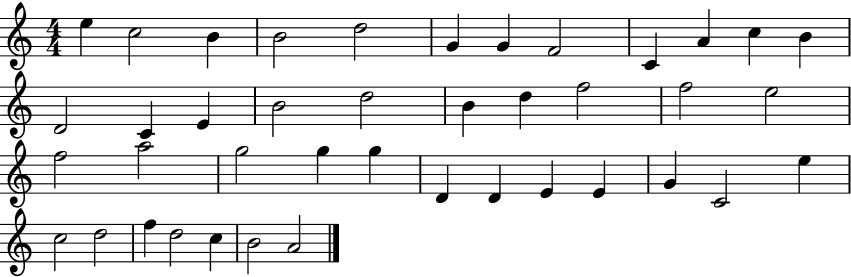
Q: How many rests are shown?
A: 0